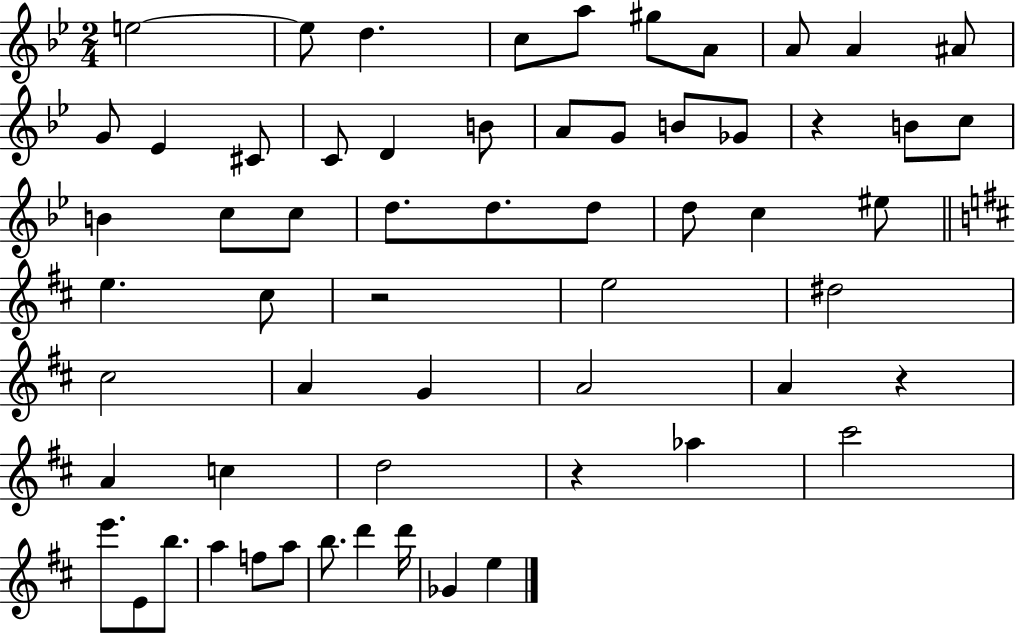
{
  \clef treble
  \numericTimeSignature
  \time 2/4
  \key bes \major
  e''2~ | e''8 d''4. | c''8 a''8 gis''8 a'8 | a'8 a'4 ais'8 | \break g'8 ees'4 cis'8 | c'8 d'4 b'8 | a'8 g'8 b'8 ges'8 | r4 b'8 c''8 | \break b'4 c''8 c''8 | d''8. d''8. d''8 | d''8 c''4 eis''8 | \bar "||" \break \key d \major e''4. cis''8 | r2 | e''2 | dis''2 | \break cis''2 | a'4 g'4 | a'2 | a'4 r4 | \break a'4 c''4 | d''2 | r4 aes''4 | cis'''2 | \break e'''8. e'8 b''8. | a''4 f''8 a''8 | b''8. d'''4 d'''16 | ges'4 e''4 | \break \bar "|."
}